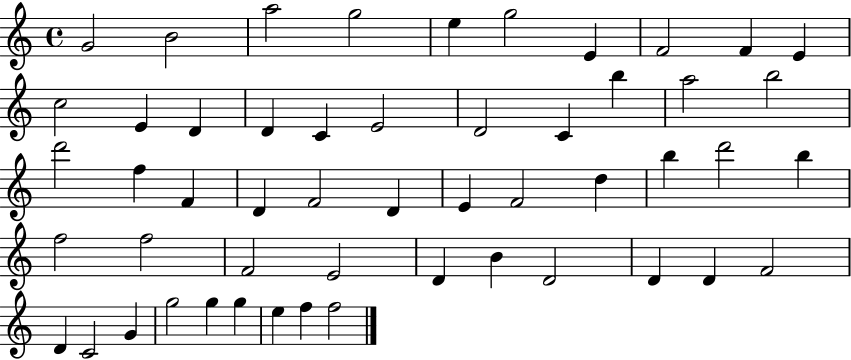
X:1
T:
M:C
L:1/8
K:C
G4 B4 | a4 g4 | e2 g4 E2 | F4 F2 E2 |
c4 E2 D2 | D2 C2 E4 | D4 C2 b2 | a4 b4 |
d'4 f2 F2 | D2 F4 D2 | E2 F4 d2 | b2 d'4 b2 |
f4 f4 | F4 E4 | D2 B2 D4 | D2 D2 F4 |
D2 C4 G2 | g4 g2 g2 | e2 f2 f4 |]